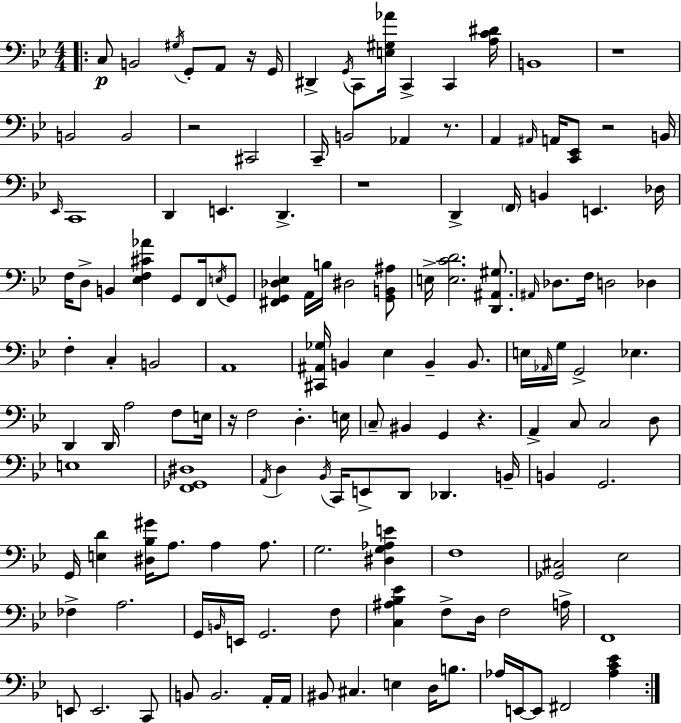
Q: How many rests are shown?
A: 8